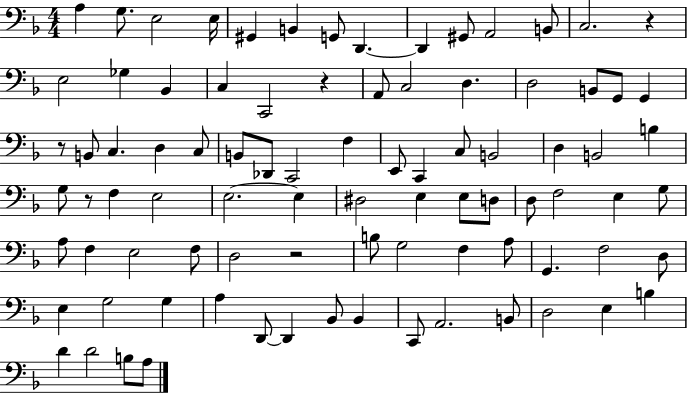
{
  \clef bass
  \numericTimeSignature
  \time 4/4
  \key f \major
  a4 g8. e2 e16 | gis,4 b,4 g,8 d,4.~ | d,4 gis,8 a,2 b,8 | c2. r4 | \break e2 ges4 bes,4 | c4 c,2 r4 | a,8 c2 d4. | d2 b,8 g,8 g,4 | \break r8 b,8 c4. d4 c8 | b,8 des,8 c,2 f4 | e,8 c,4 c8 b,2 | d4 b,2 b4 | \break g8 r8 f4 e2 | e2.~ e4 | dis2 e4 e8 d8 | d8 f2 e4 g8 | \break a8 f4 e2 f8 | d2 r2 | b8 g2 f4 a8 | g,4. f2 d8 | \break e4 g2 g4 | a4 d,8~ d,4 bes,8 bes,4 | c,8 a,2. b,8 | d2 e4 b4 | \break d'4 d'2 b8 a8 | \bar "|."
}